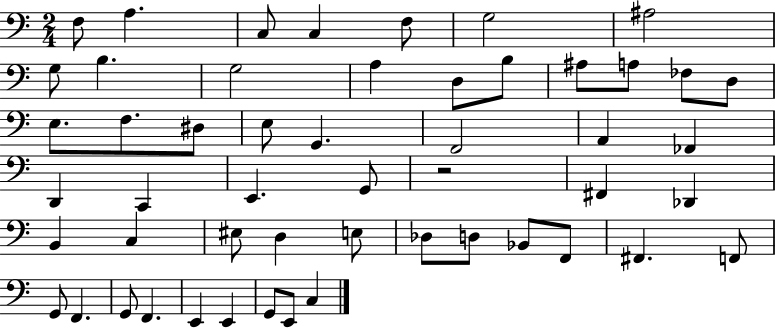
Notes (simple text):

F3/e A3/q. C3/e C3/q F3/e G3/h A#3/h G3/e B3/q. G3/h A3/q D3/e B3/e A#3/e A3/e Fb3/e D3/e E3/e. F3/e. D#3/e E3/e G2/q. F2/h A2/q Fb2/q D2/q C2/q E2/q. G2/e R/h F#2/q Db2/q B2/q C3/q E#3/e D3/q E3/e Db3/e D3/e Bb2/e F2/e F#2/q. F2/e G2/e F2/q. G2/e F2/q. E2/q E2/q G2/e E2/e C3/q